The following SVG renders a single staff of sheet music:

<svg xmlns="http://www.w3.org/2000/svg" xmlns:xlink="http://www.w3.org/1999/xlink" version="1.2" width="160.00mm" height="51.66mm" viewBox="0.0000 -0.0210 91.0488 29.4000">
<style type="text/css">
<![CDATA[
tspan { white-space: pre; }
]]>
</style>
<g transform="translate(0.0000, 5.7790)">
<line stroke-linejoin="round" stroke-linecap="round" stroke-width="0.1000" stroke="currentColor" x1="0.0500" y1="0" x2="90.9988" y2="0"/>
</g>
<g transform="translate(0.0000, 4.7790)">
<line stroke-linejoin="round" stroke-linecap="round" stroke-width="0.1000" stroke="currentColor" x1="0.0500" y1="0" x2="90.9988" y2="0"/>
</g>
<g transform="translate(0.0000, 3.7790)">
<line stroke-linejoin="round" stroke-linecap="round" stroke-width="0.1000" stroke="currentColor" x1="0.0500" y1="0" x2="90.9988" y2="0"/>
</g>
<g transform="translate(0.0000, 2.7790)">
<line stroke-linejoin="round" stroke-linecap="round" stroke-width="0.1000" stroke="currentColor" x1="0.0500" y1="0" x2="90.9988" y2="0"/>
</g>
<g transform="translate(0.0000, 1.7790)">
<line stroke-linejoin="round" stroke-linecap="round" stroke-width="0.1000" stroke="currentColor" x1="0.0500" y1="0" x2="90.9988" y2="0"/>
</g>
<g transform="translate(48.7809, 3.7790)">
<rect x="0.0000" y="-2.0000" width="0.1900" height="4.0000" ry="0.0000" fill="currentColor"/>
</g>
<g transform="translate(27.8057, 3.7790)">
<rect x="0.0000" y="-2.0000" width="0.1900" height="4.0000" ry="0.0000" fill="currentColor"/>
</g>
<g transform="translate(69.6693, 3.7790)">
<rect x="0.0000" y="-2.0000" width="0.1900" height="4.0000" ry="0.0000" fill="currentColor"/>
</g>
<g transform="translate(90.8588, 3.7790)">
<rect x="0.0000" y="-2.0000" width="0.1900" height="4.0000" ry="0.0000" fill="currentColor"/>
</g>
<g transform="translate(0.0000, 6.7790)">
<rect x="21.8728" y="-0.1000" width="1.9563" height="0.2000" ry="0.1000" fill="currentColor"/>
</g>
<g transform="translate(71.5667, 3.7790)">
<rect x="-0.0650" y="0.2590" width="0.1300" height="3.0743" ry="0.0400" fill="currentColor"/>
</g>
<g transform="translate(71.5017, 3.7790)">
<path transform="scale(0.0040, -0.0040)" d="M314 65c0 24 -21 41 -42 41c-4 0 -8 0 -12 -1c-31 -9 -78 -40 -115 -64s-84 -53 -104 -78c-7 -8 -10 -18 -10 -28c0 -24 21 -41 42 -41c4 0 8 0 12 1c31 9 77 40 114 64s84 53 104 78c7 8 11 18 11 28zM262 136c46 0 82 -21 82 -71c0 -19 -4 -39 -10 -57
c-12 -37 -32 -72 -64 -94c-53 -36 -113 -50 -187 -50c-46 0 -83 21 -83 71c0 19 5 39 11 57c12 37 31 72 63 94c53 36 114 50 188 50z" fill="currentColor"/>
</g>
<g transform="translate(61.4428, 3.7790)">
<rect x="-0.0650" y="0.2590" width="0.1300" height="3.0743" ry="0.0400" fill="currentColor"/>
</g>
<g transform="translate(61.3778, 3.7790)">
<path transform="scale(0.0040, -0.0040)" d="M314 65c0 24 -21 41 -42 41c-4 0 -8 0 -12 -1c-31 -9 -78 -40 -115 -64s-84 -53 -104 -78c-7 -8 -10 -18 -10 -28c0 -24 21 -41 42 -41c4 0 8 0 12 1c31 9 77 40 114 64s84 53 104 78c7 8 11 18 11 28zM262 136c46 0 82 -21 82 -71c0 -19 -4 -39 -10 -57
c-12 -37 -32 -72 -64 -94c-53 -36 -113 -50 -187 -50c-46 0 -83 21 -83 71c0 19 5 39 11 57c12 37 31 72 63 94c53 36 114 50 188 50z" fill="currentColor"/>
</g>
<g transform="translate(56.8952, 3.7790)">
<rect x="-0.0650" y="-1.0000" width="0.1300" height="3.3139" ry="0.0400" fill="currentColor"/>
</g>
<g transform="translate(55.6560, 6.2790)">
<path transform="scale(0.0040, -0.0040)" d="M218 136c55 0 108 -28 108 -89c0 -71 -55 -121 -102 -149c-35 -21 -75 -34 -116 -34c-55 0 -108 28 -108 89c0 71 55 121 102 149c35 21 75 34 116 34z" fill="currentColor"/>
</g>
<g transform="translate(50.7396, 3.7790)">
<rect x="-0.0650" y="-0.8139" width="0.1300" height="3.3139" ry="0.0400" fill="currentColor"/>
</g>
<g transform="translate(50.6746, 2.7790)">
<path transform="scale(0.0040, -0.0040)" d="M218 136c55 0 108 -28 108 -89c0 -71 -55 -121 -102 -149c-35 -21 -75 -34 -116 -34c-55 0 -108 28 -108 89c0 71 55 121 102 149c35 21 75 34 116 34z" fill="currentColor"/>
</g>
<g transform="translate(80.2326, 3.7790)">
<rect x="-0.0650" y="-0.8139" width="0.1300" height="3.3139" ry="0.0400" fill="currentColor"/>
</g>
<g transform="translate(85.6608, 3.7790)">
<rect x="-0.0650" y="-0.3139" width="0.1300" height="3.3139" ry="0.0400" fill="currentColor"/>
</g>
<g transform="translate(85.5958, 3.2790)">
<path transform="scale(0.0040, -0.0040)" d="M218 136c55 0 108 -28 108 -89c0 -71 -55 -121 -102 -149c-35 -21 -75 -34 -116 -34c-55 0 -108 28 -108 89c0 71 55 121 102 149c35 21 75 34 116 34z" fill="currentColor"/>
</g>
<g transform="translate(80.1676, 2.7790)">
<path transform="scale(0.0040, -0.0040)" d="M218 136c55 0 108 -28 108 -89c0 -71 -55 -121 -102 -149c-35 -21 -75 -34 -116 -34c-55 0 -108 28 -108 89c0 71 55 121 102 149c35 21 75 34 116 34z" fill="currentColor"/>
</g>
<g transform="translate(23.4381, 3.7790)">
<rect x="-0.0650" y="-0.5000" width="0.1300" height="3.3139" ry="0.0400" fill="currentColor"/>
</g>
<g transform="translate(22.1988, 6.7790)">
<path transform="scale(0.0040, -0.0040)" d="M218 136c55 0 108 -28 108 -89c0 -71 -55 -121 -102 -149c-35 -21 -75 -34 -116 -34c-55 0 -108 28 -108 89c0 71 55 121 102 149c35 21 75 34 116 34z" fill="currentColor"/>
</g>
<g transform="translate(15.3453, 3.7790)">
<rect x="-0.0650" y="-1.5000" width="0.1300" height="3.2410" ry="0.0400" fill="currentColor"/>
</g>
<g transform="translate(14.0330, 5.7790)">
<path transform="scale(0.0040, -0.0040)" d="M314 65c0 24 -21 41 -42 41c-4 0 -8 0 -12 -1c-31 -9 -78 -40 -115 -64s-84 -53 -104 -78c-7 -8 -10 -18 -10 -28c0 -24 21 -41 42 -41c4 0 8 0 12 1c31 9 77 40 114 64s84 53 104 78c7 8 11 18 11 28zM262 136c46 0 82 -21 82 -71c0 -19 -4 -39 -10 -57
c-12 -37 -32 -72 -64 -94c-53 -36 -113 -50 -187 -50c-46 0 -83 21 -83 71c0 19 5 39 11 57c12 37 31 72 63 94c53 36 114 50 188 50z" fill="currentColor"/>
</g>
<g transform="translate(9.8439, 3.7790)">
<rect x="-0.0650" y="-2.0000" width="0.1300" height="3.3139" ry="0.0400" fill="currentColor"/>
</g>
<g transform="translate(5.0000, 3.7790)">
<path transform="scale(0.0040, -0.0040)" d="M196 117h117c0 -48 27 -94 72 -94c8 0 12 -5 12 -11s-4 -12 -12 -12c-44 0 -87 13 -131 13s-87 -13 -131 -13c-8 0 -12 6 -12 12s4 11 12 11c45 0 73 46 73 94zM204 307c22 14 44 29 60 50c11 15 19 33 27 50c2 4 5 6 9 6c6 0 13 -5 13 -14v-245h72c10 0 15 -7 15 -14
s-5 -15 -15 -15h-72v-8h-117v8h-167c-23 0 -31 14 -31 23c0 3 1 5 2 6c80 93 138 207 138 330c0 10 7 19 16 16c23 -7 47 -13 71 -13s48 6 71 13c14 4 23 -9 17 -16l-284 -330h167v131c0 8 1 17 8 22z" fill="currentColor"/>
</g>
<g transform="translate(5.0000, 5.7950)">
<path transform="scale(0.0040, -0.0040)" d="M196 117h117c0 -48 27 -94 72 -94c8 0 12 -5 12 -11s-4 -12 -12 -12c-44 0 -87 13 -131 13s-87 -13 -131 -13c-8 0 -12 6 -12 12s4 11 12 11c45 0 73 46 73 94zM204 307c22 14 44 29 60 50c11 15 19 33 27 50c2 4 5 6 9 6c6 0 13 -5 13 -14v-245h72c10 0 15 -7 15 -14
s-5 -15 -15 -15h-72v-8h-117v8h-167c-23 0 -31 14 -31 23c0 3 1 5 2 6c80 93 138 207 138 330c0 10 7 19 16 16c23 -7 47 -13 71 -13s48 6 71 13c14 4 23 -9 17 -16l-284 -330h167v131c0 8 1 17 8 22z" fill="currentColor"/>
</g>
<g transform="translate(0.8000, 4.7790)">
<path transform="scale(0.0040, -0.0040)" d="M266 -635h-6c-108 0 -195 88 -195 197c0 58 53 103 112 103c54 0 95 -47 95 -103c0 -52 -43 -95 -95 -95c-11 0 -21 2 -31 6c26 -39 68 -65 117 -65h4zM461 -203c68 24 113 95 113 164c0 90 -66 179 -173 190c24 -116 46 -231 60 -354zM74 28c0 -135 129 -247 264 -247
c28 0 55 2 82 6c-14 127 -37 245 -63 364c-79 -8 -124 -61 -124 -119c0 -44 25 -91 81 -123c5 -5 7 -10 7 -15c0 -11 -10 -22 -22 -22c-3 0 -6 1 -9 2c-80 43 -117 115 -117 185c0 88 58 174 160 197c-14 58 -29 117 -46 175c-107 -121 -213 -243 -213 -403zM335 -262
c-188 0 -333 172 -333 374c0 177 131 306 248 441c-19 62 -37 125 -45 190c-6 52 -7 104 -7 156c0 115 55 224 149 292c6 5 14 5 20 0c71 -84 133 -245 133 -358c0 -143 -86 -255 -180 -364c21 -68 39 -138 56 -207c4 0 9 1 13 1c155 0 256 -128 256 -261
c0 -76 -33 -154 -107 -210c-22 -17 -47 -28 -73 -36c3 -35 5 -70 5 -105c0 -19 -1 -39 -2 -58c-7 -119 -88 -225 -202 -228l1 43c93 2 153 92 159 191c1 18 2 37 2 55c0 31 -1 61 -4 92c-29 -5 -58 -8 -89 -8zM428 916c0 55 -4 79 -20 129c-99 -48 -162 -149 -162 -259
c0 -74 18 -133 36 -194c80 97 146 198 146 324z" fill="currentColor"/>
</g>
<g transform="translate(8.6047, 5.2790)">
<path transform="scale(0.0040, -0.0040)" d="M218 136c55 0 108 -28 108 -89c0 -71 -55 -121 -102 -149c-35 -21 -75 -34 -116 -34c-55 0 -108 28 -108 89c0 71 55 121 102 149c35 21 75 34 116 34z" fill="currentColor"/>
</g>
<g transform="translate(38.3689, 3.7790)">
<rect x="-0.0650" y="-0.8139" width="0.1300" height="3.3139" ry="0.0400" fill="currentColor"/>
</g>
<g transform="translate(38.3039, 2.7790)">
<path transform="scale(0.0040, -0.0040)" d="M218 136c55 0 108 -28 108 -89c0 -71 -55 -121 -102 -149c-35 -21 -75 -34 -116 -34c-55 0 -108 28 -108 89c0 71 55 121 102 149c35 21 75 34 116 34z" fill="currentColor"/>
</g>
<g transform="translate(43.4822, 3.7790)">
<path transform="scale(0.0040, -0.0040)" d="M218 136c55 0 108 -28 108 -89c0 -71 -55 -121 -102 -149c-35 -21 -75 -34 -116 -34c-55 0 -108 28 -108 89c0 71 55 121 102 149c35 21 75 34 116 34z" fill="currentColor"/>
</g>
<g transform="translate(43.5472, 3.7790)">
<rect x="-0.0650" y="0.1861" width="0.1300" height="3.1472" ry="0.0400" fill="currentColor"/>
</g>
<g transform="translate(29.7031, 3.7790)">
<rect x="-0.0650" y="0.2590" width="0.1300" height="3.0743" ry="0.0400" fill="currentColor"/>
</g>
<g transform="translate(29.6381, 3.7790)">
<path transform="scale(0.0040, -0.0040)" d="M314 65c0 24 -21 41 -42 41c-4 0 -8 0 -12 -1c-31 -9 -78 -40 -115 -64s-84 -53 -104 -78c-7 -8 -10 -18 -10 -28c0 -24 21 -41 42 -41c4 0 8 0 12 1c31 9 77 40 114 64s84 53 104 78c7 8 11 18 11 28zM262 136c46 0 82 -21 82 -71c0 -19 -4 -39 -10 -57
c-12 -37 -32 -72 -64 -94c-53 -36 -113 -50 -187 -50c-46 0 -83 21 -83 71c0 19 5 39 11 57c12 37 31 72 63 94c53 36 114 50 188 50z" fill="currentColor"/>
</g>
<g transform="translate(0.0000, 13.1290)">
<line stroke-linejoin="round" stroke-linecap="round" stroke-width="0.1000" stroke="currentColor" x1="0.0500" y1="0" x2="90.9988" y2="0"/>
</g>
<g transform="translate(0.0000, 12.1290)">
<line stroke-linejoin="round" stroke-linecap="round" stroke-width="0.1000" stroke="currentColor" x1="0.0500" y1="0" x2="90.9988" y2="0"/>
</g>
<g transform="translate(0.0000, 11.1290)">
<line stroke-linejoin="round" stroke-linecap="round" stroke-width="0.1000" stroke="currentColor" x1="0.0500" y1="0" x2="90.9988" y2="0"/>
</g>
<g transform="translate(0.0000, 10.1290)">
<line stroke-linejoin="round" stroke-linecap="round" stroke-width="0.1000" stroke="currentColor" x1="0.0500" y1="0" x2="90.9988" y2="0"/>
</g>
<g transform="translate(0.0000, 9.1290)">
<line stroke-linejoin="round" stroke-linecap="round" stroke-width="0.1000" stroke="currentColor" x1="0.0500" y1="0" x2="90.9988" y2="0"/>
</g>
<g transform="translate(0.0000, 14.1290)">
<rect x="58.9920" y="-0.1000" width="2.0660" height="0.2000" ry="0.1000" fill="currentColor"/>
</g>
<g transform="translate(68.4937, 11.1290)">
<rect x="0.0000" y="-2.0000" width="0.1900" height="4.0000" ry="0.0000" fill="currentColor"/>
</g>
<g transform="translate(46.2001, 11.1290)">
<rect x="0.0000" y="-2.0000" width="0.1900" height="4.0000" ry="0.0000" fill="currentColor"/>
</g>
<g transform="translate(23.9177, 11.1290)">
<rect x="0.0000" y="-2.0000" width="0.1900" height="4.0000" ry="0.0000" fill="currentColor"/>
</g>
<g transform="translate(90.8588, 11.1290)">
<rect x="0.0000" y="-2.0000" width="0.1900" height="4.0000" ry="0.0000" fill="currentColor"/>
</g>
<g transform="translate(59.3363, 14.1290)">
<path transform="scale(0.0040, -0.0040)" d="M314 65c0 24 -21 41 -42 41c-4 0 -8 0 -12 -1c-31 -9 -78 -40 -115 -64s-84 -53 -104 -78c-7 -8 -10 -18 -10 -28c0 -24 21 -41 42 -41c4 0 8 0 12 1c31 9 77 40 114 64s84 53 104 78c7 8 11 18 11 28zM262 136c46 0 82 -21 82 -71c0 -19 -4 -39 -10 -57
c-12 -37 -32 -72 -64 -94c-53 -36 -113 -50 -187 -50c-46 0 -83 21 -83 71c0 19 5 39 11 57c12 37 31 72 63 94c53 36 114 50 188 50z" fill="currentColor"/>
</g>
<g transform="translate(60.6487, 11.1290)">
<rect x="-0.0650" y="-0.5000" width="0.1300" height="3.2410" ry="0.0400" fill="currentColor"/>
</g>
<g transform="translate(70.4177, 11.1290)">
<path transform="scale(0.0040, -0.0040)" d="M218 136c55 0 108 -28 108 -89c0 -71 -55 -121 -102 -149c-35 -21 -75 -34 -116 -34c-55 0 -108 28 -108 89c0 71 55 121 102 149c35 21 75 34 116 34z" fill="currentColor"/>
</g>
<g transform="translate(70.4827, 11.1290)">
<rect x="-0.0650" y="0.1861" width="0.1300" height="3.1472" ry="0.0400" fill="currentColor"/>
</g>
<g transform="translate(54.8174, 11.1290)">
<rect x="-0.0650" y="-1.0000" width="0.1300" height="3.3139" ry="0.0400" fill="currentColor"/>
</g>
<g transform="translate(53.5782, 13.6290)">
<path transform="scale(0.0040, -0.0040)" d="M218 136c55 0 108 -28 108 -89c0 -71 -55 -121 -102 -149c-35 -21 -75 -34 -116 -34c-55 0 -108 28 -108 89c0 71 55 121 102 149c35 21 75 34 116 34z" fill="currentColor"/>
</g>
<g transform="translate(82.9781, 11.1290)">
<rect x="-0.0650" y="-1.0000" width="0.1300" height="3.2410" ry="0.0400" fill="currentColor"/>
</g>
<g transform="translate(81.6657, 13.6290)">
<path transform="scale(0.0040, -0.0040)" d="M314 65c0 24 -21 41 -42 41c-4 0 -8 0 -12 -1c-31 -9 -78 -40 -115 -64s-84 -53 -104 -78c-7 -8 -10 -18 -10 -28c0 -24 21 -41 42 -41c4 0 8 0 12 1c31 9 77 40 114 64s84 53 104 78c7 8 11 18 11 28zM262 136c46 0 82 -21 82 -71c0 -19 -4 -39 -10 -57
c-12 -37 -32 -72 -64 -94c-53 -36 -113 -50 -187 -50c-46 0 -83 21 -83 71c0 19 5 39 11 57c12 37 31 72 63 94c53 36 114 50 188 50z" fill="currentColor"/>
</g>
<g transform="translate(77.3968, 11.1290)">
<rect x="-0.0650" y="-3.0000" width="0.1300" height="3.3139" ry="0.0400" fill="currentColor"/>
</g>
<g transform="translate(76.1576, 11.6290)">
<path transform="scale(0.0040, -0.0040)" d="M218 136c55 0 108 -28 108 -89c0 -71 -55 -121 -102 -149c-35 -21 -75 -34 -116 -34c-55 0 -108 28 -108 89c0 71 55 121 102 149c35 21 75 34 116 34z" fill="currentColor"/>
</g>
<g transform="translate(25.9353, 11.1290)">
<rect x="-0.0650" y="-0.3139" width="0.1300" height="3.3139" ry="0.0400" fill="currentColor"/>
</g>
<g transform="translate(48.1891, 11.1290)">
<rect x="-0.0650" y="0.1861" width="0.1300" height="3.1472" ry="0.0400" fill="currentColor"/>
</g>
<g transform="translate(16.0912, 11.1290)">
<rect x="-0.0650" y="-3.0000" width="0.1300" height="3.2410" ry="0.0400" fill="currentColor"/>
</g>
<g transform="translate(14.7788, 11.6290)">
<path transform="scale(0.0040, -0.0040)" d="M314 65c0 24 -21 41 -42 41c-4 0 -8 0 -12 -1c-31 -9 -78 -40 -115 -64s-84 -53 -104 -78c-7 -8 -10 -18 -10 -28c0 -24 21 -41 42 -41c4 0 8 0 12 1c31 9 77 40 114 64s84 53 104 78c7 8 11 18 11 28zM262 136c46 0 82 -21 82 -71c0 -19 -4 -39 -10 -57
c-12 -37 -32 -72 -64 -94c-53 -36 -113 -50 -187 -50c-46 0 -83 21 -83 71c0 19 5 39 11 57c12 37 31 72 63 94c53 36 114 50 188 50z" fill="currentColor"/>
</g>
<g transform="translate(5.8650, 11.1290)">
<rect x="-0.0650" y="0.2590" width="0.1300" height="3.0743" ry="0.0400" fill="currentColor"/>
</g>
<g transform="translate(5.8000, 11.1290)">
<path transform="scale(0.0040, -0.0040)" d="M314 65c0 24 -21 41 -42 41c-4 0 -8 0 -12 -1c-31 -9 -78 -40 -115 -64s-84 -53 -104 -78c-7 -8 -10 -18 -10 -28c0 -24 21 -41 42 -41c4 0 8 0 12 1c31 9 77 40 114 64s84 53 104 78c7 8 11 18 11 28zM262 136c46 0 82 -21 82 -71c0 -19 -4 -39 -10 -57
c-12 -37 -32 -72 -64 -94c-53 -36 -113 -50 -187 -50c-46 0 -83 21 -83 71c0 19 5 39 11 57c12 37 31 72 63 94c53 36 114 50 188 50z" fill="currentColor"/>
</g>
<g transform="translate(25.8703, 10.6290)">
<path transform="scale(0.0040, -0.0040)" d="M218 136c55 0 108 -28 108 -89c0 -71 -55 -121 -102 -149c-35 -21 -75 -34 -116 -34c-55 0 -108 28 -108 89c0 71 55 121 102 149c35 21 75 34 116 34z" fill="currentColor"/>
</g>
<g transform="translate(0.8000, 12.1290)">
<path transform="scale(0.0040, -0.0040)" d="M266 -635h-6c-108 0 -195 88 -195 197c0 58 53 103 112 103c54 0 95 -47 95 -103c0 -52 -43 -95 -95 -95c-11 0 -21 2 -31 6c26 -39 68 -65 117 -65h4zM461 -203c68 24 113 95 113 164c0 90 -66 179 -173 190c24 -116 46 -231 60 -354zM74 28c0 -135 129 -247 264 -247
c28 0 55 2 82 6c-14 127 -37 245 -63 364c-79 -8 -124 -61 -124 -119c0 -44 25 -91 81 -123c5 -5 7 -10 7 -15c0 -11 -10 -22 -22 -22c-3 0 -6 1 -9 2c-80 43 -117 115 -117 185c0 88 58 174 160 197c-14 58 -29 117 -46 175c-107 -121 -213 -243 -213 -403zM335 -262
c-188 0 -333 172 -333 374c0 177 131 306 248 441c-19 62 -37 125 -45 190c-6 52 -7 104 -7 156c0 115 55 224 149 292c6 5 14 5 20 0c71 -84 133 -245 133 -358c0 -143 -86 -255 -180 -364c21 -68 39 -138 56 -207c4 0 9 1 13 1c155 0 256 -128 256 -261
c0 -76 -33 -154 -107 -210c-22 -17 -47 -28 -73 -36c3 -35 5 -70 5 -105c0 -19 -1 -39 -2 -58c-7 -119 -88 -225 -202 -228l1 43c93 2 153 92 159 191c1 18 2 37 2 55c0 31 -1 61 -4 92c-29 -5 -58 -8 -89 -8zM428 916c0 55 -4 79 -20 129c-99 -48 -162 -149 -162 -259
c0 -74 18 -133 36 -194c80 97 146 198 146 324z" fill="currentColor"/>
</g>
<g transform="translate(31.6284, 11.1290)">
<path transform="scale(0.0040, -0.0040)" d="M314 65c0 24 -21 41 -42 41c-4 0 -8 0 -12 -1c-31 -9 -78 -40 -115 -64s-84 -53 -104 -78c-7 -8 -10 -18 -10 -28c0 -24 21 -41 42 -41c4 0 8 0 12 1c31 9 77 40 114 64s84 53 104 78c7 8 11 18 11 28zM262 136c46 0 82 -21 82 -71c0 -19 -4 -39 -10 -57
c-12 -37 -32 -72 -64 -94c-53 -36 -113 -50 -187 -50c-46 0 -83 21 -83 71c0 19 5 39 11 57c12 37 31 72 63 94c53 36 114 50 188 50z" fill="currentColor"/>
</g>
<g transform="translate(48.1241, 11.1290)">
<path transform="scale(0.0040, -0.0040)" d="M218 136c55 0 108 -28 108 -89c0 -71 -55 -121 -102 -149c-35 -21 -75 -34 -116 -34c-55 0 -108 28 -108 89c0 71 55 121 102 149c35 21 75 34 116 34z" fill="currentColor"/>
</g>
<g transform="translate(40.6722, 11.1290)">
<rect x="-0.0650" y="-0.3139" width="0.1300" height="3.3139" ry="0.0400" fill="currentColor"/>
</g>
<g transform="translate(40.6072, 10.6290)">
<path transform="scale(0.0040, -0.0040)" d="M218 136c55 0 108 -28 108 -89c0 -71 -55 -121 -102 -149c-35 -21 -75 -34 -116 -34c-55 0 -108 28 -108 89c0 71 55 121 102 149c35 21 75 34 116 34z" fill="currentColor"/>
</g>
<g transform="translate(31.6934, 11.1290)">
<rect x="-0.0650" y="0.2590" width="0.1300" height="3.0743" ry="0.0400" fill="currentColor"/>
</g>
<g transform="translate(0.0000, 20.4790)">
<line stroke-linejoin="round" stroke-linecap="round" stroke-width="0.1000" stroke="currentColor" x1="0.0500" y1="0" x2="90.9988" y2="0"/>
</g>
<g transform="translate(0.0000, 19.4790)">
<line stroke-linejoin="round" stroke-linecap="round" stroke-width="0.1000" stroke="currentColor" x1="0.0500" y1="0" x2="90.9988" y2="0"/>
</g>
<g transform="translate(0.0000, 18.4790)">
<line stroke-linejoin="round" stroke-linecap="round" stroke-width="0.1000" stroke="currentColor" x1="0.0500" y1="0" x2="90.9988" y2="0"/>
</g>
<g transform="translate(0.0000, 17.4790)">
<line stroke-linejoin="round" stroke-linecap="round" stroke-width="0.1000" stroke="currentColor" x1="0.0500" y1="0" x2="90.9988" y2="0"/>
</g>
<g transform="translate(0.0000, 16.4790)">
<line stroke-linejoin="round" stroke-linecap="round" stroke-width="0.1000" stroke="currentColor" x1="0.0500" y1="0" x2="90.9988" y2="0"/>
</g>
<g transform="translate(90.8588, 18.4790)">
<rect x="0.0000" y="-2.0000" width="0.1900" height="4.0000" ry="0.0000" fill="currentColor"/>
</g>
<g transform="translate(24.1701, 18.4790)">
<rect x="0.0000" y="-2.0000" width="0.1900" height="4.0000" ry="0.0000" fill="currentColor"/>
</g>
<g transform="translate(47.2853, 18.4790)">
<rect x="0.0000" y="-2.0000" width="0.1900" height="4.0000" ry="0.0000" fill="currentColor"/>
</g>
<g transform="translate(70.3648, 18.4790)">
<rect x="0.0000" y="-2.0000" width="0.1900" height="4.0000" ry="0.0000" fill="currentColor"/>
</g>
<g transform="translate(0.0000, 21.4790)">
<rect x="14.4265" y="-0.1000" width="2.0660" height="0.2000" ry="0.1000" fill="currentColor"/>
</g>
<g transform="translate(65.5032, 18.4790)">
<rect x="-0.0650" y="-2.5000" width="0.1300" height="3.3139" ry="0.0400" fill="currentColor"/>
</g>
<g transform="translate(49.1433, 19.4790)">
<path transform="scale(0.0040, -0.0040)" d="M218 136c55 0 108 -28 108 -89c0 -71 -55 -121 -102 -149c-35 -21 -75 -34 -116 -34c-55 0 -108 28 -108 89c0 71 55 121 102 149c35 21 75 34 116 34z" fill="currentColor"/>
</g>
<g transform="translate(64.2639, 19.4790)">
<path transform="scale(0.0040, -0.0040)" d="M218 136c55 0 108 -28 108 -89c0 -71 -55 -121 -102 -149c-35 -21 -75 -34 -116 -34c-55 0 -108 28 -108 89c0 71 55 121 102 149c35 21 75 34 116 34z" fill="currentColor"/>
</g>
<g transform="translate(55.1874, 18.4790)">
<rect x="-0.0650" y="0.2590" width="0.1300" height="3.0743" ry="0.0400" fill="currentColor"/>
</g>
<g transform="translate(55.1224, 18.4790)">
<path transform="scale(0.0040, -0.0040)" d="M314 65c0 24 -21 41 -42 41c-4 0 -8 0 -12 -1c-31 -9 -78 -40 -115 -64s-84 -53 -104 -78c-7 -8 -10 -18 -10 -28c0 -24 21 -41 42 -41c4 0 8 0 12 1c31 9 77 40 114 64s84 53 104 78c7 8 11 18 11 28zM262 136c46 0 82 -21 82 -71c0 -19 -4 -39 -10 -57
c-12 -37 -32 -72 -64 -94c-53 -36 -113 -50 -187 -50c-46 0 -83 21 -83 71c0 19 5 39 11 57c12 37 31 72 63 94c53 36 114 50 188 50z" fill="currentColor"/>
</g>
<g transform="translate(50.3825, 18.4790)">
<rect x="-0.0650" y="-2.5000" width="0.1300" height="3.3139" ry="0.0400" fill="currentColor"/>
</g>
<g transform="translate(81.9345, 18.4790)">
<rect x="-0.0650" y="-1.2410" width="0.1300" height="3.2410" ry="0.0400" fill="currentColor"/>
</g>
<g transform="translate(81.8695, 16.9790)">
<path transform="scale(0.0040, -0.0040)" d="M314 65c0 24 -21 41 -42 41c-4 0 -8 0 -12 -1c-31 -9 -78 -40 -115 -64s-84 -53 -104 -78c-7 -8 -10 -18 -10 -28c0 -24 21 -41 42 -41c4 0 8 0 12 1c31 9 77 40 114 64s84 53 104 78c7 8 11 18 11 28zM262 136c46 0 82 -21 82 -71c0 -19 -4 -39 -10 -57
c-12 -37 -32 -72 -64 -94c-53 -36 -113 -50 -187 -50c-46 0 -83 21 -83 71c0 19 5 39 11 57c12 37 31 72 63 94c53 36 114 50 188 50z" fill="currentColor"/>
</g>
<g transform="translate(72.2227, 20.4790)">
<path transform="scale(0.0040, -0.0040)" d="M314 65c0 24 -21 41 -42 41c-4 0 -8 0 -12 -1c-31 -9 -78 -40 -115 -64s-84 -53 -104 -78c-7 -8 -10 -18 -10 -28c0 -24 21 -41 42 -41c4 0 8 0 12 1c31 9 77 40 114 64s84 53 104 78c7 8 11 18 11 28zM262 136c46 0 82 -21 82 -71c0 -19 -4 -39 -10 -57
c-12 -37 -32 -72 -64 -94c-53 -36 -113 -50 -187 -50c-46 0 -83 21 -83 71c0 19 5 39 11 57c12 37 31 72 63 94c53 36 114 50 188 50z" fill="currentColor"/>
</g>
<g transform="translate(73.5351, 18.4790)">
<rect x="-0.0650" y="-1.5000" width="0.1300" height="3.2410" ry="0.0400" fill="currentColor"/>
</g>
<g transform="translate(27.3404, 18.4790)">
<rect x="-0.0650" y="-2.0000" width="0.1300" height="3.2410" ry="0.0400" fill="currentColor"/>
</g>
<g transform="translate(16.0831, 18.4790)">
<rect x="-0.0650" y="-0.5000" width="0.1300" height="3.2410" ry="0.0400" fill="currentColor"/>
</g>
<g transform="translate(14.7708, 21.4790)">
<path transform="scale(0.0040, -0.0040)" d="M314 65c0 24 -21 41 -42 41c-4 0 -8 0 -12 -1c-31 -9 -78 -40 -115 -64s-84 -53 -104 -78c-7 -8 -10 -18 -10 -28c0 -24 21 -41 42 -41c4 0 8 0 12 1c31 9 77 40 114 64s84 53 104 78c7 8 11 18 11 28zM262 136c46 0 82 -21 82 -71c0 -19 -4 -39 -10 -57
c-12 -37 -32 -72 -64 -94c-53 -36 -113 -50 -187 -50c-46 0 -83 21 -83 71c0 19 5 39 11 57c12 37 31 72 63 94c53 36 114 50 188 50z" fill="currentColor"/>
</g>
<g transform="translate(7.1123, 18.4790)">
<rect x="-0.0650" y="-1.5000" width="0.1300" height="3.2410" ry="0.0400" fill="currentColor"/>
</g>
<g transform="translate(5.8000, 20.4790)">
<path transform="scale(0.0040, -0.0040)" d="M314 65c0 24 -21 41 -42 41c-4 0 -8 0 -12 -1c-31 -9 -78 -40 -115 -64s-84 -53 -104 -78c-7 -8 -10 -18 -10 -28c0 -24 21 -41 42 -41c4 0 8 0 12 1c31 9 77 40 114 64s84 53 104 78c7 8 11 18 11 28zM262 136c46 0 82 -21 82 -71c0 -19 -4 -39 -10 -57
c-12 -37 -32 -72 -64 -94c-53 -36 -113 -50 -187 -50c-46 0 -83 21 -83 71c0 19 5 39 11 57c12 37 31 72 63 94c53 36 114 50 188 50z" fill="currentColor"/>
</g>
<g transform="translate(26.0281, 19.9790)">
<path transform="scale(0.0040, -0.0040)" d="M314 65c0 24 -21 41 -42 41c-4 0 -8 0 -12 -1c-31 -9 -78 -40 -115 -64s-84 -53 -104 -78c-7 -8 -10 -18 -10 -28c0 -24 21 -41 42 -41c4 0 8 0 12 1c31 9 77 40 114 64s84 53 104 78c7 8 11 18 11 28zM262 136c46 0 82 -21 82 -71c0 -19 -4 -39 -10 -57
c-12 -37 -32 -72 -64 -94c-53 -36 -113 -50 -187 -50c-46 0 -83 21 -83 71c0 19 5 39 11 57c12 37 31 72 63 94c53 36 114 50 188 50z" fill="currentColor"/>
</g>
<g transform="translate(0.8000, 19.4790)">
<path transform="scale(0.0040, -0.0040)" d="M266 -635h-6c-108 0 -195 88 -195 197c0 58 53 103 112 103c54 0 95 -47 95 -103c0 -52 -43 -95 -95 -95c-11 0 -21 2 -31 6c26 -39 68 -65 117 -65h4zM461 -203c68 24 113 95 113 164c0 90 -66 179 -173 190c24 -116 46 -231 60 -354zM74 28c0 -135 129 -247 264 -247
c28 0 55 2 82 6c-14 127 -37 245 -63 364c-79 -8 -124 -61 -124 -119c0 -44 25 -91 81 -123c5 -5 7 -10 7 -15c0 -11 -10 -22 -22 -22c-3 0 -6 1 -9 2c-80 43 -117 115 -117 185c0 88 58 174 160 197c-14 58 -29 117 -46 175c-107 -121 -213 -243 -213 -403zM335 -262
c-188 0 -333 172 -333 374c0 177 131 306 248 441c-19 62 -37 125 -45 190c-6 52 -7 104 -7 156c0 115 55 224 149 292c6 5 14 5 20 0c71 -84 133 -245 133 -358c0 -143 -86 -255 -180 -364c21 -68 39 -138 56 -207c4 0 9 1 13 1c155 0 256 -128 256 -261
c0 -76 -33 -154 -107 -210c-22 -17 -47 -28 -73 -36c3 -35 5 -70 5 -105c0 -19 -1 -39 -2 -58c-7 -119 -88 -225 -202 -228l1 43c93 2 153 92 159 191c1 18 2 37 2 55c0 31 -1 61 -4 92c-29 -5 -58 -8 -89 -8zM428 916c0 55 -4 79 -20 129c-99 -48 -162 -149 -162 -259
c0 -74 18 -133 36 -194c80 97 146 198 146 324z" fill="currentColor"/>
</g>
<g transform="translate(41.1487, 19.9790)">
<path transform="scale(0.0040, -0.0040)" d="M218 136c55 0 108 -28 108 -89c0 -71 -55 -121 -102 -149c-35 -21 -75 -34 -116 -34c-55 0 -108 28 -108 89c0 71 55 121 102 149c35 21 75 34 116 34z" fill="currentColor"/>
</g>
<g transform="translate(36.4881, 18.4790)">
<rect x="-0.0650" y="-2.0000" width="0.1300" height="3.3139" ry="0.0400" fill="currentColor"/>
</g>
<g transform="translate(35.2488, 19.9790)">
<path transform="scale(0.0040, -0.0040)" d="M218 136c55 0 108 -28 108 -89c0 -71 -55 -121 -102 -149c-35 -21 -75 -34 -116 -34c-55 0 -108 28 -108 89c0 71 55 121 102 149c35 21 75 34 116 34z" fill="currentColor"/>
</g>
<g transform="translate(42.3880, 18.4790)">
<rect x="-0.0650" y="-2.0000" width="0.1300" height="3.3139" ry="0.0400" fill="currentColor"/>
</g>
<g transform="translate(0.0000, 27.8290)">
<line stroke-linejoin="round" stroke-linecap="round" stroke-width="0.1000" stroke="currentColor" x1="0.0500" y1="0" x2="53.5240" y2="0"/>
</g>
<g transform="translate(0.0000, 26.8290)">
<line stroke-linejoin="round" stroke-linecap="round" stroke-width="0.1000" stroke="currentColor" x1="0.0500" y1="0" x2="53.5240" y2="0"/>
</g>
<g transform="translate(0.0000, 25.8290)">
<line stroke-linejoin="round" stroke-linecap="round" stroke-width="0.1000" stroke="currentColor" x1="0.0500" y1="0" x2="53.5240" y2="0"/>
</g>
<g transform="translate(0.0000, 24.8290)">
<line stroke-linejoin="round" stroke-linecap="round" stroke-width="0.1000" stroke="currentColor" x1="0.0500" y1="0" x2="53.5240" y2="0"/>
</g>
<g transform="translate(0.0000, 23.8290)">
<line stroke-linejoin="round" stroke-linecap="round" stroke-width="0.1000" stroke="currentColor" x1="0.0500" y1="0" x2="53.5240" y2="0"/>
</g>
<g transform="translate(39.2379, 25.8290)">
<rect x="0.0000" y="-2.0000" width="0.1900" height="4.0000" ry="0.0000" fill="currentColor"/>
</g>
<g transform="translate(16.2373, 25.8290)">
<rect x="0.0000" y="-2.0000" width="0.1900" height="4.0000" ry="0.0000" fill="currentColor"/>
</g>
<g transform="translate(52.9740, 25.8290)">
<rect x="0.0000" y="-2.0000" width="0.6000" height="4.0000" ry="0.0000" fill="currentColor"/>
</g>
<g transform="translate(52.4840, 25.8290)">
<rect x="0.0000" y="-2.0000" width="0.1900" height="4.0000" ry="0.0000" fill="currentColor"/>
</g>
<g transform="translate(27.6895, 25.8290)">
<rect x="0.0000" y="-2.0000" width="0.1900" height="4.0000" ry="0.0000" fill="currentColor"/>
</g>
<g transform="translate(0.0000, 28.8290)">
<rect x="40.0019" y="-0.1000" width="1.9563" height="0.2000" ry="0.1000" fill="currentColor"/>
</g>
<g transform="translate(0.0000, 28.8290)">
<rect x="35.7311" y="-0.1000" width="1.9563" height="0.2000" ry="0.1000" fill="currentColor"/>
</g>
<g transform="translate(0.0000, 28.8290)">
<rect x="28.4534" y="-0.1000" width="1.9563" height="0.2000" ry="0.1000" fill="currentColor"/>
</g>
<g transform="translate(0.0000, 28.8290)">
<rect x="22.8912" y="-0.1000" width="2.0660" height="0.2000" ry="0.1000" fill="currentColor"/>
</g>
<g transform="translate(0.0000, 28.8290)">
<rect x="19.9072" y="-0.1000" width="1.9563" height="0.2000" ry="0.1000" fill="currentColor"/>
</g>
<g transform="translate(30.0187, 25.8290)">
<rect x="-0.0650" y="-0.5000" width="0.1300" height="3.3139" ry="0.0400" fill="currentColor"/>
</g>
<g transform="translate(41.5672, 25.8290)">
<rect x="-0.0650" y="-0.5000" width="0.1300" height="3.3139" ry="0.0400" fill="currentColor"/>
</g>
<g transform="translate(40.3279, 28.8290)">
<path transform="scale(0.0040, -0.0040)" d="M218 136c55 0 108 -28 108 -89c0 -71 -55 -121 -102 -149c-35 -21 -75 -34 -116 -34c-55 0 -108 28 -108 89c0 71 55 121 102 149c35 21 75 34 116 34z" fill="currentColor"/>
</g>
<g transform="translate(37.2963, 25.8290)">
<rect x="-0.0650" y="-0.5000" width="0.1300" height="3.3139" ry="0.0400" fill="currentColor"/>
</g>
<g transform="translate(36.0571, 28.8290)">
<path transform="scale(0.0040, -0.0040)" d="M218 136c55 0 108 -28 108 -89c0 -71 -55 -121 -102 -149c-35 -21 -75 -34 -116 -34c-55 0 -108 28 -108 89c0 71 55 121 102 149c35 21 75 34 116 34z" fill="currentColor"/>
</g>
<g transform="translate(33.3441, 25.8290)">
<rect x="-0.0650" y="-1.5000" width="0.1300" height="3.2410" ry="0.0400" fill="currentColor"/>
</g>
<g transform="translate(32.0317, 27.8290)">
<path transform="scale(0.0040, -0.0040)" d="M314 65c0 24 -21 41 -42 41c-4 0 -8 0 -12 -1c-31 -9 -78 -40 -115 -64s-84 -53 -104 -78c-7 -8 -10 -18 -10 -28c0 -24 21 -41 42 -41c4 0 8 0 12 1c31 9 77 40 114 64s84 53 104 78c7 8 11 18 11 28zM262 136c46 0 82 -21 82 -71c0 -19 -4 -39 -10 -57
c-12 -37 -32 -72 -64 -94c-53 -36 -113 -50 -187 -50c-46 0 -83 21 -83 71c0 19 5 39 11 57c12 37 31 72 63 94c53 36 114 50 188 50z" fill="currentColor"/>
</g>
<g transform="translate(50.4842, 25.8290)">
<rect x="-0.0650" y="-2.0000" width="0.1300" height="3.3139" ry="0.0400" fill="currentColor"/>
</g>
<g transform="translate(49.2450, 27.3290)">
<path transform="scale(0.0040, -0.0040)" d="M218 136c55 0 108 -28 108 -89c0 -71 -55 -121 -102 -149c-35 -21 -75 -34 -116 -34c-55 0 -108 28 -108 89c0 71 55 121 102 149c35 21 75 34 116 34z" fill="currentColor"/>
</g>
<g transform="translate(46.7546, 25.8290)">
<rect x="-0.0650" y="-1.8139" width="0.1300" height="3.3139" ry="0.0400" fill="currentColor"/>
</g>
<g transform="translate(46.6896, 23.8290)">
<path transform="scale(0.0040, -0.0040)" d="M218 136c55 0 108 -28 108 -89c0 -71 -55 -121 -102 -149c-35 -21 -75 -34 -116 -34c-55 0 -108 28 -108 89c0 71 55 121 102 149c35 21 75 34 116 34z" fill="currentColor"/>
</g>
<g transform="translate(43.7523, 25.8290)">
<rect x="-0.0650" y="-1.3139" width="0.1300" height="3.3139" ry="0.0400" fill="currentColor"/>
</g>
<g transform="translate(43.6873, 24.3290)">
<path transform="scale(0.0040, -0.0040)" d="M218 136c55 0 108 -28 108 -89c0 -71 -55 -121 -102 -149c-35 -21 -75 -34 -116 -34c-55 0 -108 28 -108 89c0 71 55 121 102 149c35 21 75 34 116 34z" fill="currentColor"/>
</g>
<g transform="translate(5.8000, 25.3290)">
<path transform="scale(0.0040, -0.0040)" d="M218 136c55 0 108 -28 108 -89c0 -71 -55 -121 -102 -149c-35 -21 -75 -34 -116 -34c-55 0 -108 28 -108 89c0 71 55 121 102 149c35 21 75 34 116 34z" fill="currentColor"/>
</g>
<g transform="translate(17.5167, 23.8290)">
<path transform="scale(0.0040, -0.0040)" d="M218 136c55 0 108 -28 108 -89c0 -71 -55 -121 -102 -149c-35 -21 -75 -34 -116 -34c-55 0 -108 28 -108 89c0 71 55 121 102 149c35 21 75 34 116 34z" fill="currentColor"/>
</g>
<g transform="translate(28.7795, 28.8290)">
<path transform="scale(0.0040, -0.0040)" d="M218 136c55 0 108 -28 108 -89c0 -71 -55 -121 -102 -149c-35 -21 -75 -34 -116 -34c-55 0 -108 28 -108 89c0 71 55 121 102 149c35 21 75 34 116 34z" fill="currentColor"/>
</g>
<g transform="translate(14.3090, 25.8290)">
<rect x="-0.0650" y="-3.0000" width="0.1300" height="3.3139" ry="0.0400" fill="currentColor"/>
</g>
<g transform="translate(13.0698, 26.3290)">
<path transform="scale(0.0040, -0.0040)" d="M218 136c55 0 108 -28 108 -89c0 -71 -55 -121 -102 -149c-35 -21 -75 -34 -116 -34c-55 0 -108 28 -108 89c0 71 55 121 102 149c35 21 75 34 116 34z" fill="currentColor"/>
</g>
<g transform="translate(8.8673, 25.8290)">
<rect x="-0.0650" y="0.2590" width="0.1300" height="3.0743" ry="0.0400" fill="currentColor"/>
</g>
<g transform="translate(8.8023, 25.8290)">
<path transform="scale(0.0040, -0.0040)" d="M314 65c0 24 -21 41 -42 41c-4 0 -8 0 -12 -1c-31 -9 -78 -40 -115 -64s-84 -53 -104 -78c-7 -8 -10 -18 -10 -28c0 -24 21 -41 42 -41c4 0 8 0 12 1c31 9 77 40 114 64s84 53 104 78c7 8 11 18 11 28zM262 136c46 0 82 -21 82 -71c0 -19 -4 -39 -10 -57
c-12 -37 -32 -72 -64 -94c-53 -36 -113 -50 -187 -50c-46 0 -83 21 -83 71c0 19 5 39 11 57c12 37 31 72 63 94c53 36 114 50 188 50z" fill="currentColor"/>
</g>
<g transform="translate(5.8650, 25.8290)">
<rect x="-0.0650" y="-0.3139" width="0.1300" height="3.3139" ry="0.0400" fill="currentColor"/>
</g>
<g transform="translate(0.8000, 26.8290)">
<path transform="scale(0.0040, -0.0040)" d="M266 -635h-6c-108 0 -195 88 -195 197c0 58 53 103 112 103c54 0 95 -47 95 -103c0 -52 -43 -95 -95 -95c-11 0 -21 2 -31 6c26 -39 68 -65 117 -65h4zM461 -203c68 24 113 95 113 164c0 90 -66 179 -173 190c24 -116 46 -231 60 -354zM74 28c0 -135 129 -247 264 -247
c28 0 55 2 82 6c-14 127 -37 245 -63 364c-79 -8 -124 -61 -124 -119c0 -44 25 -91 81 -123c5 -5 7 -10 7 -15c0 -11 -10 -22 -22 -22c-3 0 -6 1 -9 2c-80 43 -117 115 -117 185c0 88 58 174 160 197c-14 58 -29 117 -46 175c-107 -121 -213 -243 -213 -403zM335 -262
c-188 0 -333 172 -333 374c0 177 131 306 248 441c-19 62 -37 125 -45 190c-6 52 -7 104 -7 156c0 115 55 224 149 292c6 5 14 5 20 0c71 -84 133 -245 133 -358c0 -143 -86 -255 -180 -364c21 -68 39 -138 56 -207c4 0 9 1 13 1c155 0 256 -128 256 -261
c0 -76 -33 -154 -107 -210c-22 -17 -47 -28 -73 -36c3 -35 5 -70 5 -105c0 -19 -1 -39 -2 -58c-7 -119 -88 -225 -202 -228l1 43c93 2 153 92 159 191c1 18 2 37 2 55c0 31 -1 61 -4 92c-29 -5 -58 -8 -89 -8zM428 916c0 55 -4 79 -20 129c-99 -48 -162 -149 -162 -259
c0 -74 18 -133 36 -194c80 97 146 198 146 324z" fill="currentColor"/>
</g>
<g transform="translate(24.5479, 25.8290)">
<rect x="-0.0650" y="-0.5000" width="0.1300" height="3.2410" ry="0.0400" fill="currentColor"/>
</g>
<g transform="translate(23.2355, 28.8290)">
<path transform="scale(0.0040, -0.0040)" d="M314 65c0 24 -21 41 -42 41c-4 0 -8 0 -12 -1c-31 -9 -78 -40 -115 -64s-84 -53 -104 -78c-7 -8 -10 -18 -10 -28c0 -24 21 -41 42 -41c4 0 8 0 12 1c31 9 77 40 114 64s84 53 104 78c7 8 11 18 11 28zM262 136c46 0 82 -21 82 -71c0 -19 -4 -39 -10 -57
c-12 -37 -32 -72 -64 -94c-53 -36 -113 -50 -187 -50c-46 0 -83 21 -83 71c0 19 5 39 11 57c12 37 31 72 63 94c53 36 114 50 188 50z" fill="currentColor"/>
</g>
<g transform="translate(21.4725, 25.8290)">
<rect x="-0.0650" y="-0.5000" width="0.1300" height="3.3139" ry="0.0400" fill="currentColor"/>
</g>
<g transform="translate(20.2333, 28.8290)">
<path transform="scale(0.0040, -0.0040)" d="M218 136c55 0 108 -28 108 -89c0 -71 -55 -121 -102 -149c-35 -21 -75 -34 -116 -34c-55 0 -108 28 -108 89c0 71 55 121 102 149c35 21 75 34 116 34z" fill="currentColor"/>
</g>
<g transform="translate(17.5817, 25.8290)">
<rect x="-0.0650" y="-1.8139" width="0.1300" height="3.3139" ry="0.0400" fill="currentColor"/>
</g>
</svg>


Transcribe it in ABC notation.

X:1
T:
M:4/4
L:1/8
K:C
F2 E4 C2 | B4 d2 B2 | d2 D2 B4 | B4 d2 c2 |
B4 A4 | c2 B4 c2 | B2 D2 C4 | B2 A2 D4 |
E4 C4 | F4 F2 F2 | G2 B4 G2 | E4 e4 |
c2 B4 A2 | f2 C2 C4 | C2 E4 C2 | C2 e2 f2 F2 |]